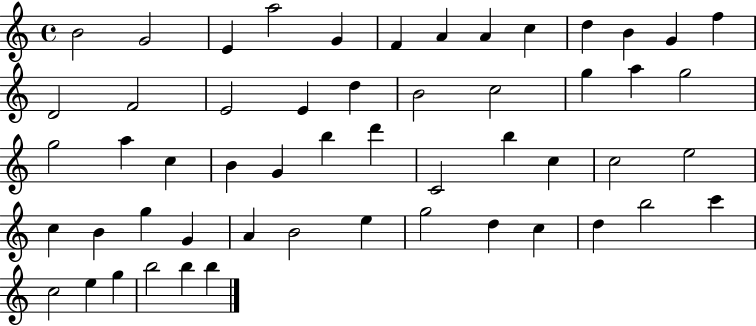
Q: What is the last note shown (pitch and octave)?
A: B5